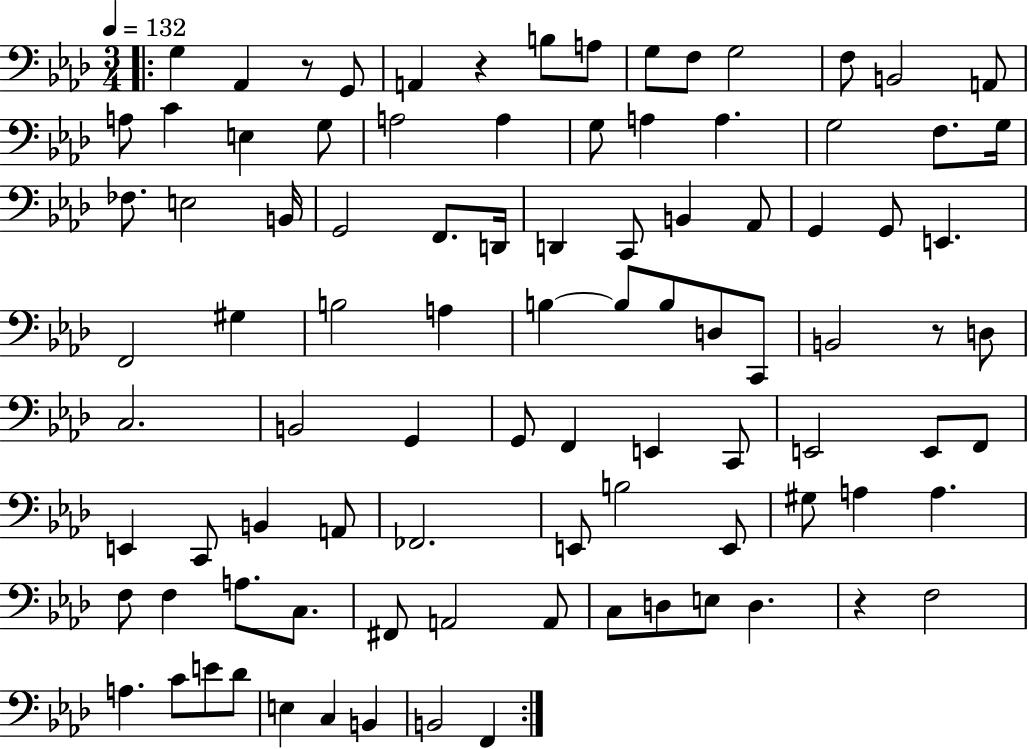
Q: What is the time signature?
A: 3/4